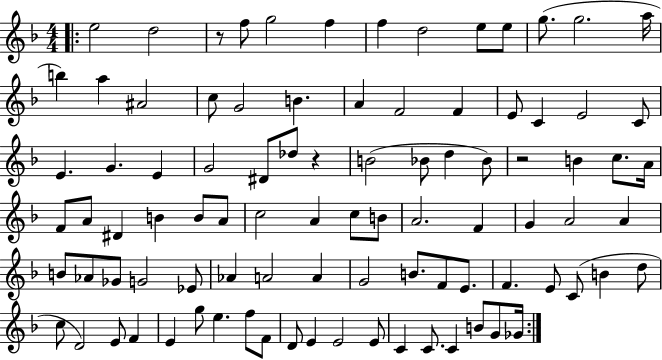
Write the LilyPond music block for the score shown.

{
  \clef treble
  \numericTimeSignature
  \time 4/4
  \key f \major
  \repeat volta 2 { \bar ".|:" e''2 d''2 | r8 f''8 g''2 f''4 | f''4 d''2 e''8 e''8 | g''8.( g''2. a''16 | \break b''4) a''4 ais'2 | c''8 g'2 b'4. | a'4 f'2 f'4 | e'8 c'4 e'2 c'8 | \break e'4. g'4. e'4 | g'2 dis'8 des''8 r4 | b'2( bes'8 d''4 bes'8) | r2 b'4 c''8. a'16 | \break f'8 a'8 dis'4 b'4 b'8 a'8 | c''2 a'4 c''8 b'8 | a'2. f'4 | g'4 a'2 a'4 | \break b'8 aes'8 ges'8 g'2 ees'8 | aes'4 a'2 a'4 | g'2 b'8. f'8 e'8. | f'4. e'8 c'8( b'4 d''8 | \break c''8 d'2) e'8 f'4 | e'4 g''8 e''4. f''8 f'8 | d'8 e'4 e'2 e'8 | c'4 c'8. c'4 b'8 g'8 ges'16 | \break }
}